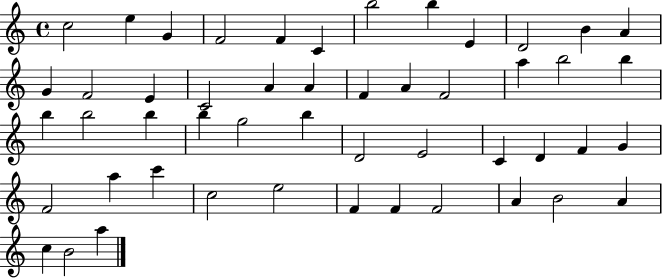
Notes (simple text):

C5/h E5/q G4/q F4/h F4/q C4/q B5/h B5/q E4/q D4/h B4/q A4/q G4/q F4/h E4/q C4/h A4/q A4/q F4/q A4/q F4/h A5/q B5/h B5/q B5/q B5/h B5/q B5/q G5/h B5/q D4/h E4/h C4/q D4/q F4/q G4/q F4/h A5/q C6/q C5/h E5/h F4/q F4/q F4/h A4/q B4/h A4/q C5/q B4/h A5/q